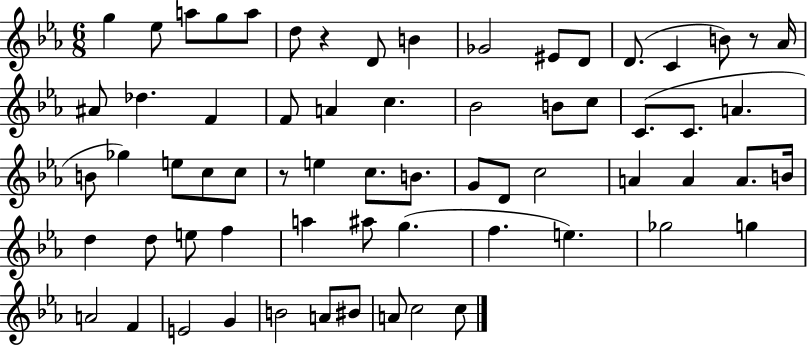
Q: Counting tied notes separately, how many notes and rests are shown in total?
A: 66